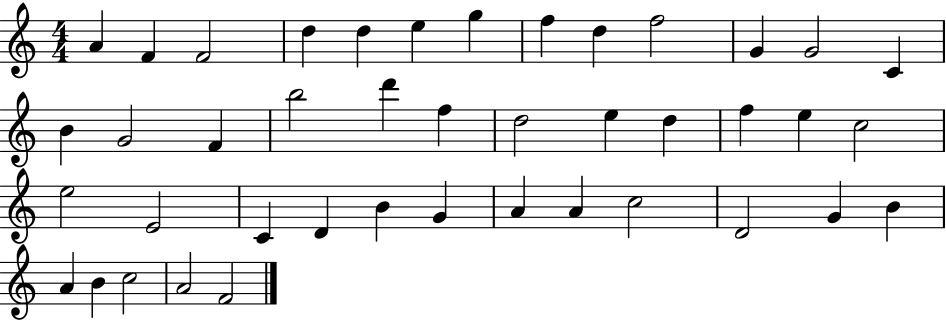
{
  \clef treble
  \numericTimeSignature
  \time 4/4
  \key c \major
  a'4 f'4 f'2 | d''4 d''4 e''4 g''4 | f''4 d''4 f''2 | g'4 g'2 c'4 | \break b'4 g'2 f'4 | b''2 d'''4 f''4 | d''2 e''4 d''4 | f''4 e''4 c''2 | \break e''2 e'2 | c'4 d'4 b'4 g'4 | a'4 a'4 c''2 | d'2 g'4 b'4 | \break a'4 b'4 c''2 | a'2 f'2 | \bar "|."
}